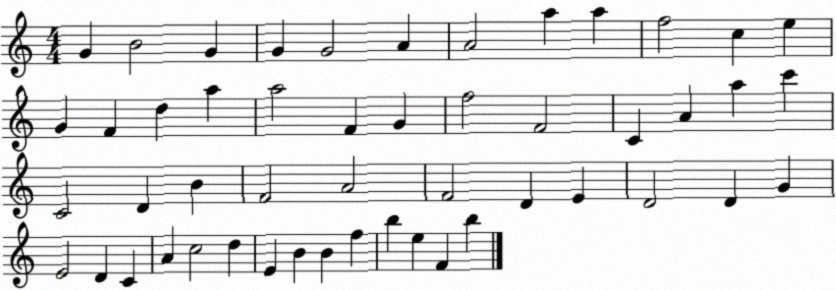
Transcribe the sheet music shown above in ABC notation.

X:1
T:
M:4/4
L:1/8
K:C
G2 B4 G2 | G2 G4 A2 | A4 a2 a2 | f4 c2 e2 |
G2 F2 d2 a2 | a4 F2 G2 | f4 F4 | C2 A2 a2 c'2 |
C4 D2 B2 | F4 A4 | F4 D2 E2 | D4 D2 G2 |
E4 D2 C2 | A2 c4 d2 | E2 B2 B2 f2 | b2 e2 F2 b2 |]